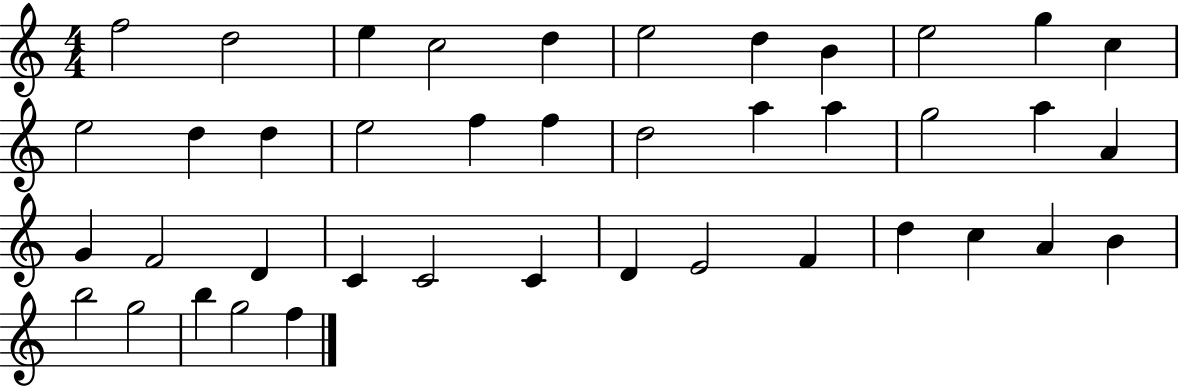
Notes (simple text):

F5/h D5/h E5/q C5/h D5/q E5/h D5/q B4/q E5/h G5/q C5/q E5/h D5/q D5/q E5/h F5/q F5/q D5/h A5/q A5/q G5/h A5/q A4/q G4/q F4/h D4/q C4/q C4/h C4/q D4/q E4/h F4/q D5/q C5/q A4/q B4/q B5/h G5/h B5/q G5/h F5/q